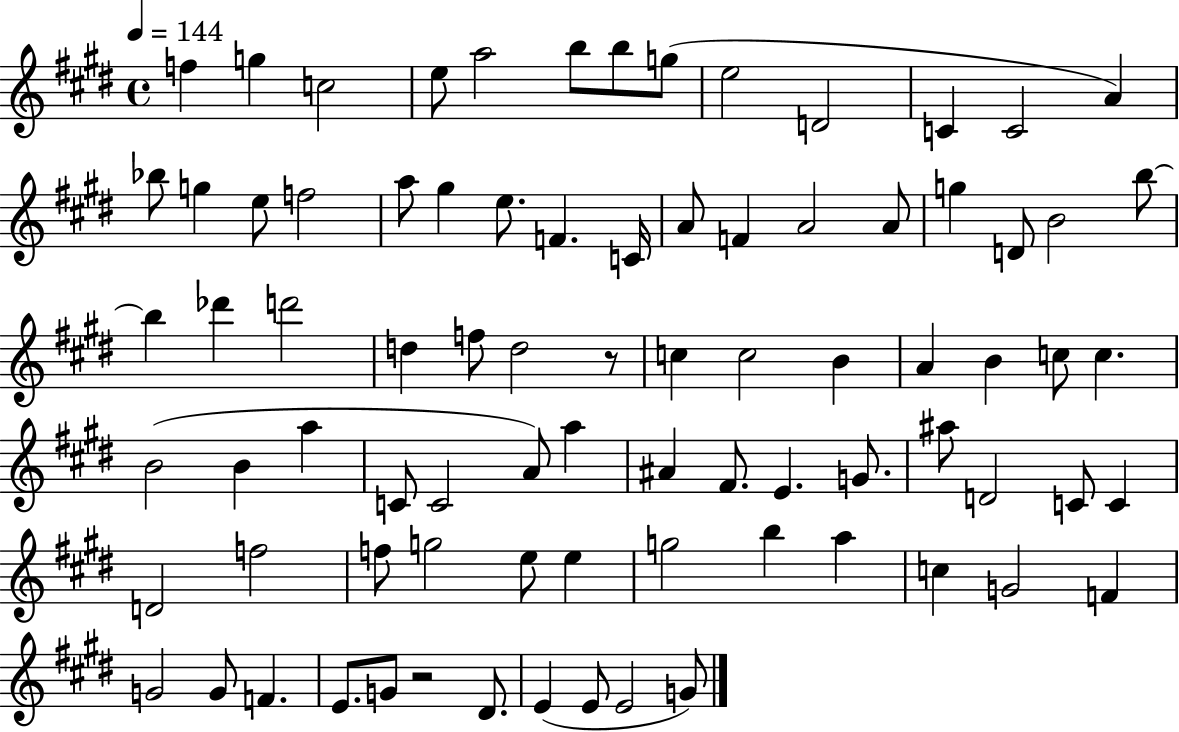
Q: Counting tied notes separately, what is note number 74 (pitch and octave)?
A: E4